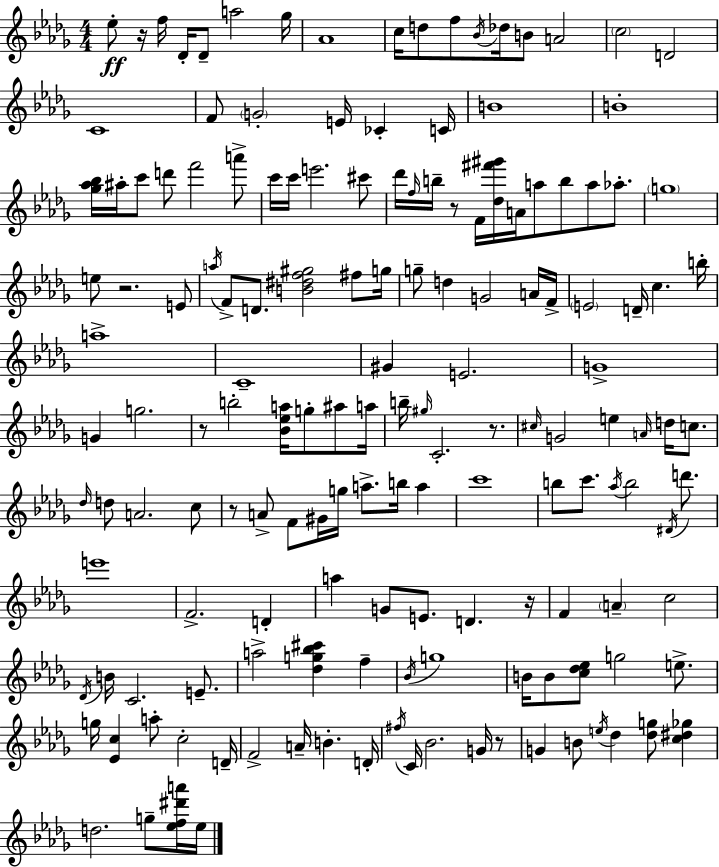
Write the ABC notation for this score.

X:1
T:
M:4/4
L:1/8
K:Bbm
!ff!.e z/2 f/2 .D/2 !tenuto!D =a4 g/2 | A8 | c/2 =d f {/B/2} _d/2 =B =A4 | c4 =D4 |
C8 | F .=G4 =E/2 ._C2 =C/2 | =B8 | .=B8 |
[gab]/2 .^a/2 c' =d' f'4 !accent!=a' | c'/2 c'/2 =e'6 ^c' | d'/2 {f/2} !tenuto!=b/2 z F/2 [d^f'^g']/2 =A/2 =a =b =a ._a3/2 | =g8 |
=e z6 =E | {/=a/2} !accent!F =D3/2 [=B^df^g]4 ^f =g/2 | !tenuto!=g =d2 =G4 =A/2 !accent!F/2 | =E4 !tenuto!=D/2 c3 .=b/2 |
!accent!=a8 | !tenuto!C8 | ^G2 =E6 | !accent!=G8 |
=G2 =g6 | z .=b4 [_Be=a]/2 .=g ^a =a/2 | !tenuto!=b/2 {^g/2} .C6 z3/2 | {^c/2} =G4 =e2 {=A/2} =d/2 =c3/2 |
{d/2} =d =A6 c | z !accent!=A F ^G/2 =g/2 !accent!=a3/2 =b/2 =a2 | c'8 | =b c'3/2 {/a/2} =b4 {/^D/2} =d'3/2 |
=e'8 | !accent!F6 .=D2 | =a2 =G =E3/2 =D3 z/2 | F2 !tenuto!=A2 c4 |
{/D/2} =B/2 C6 !tenuto!=E3/2 | !accent!=a4 [d=gb^c']2 !tenuto!f2 | {/B/2} =g8 | =B/2 =B [cde] =g4 !accent!=e3/2 |
=g/2 [Ec]2 .=a .c4 !tenuto!=D/2 | !accent!F4 !tenuto!=A/2 .=B3 .=D/2 | {/^f/2} C/2 B6 =G/2 z | =G2 =B {/=e/2} d2 [d=g] [c^d_g]2 |
=d6 !tenuto!=g [ef^d'=a']/2 e/2 |]